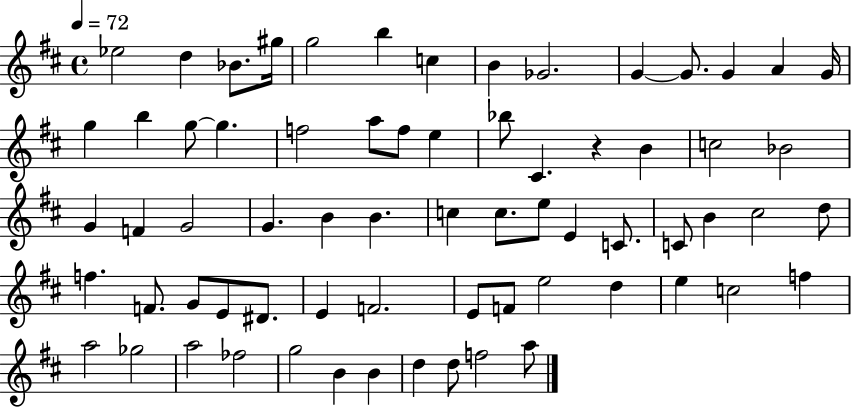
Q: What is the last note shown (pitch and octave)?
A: A5